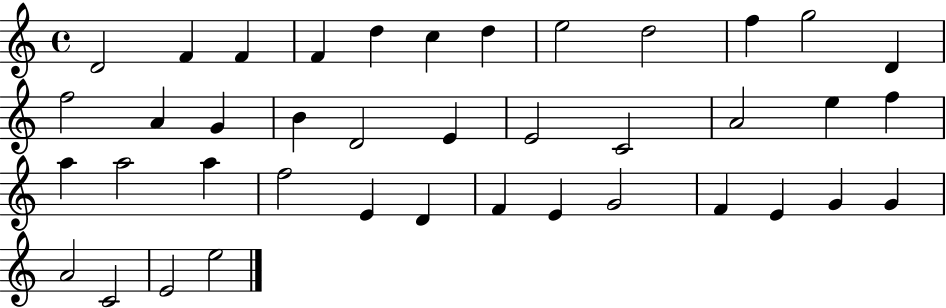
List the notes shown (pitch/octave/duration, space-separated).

D4/h F4/q F4/q F4/q D5/q C5/q D5/q E5/h D5/h F5/q G5/h D4/q F5/h A4/q G4/q B4/q D4/h E4/q E4/h C4/h A4/h E5/q F5/q A5/q A5/h A5/q F5/h E4/q D4/q F4/q E4/q G4/h F4/q E4/q G4/q G4/q A4/h C4/h E4/h E5/h